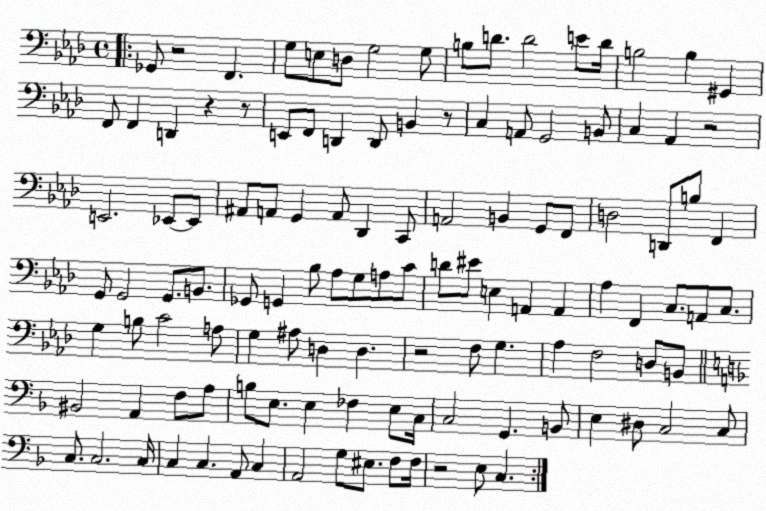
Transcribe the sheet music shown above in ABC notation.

X:1
T:
M:C
L:1/8
K:Ab clef=bass
|: _G,, z4 F,,3 | G, =E, =D, G,4 G, | =B, =D3/2 =D4 =E =D/2 | =B,4 =B,2 ^G,,2 |
F,, F,,2 =D,,2 z2 z | =E,, F,, =D,,2 =D,, =B,,2 z | C,2 =A,, G,,4 =B,, | C,2 A,,2 z4 |
=E,,6 _E,,- _E,, | ^A,, =A,, G,,2 =A,, D,,2 C,, | =A,,4 =B,,2 G,, F,, | =D,4 =D,, =B, F,,2 |
G,, G,,4 G,,3/2 =B,,3/2 | _G,, =G,,2 B, A, =G, =A, C | =D ^E =E,2 =A,,2 =A,,2 | A,2 F,,2 C,3/2 =A,, C,3/2 |
G,2 =B, C4 =A, | G,2 ^A, =D,2 =D,3 | z4 F, G,3 | A,2 F,4 =D, =B,, ||
K:F clef=bass
^B,,4 A,,2 F, A, | =B, E,3/2 E,2 _F,2 E, C,/2 | C,4 G,,3 =B,, | E,2 ^D, C,4 C, |
C,3/2 C,6 C,/2 | C,2 C,3 A,, C,2 | A,,4 G, ^E,3/2 F, F,/2 | z4 E, C,3 :|